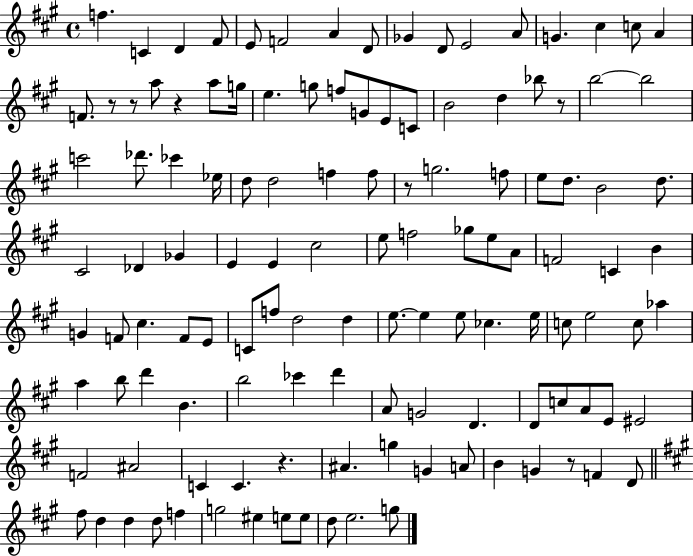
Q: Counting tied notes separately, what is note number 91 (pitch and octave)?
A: E4